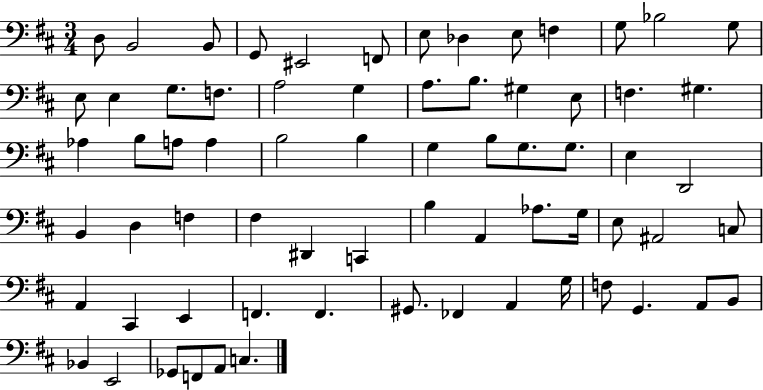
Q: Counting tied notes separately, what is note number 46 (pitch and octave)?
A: Ab3